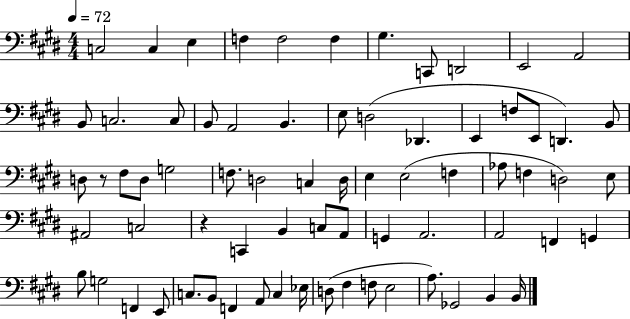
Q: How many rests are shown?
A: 2